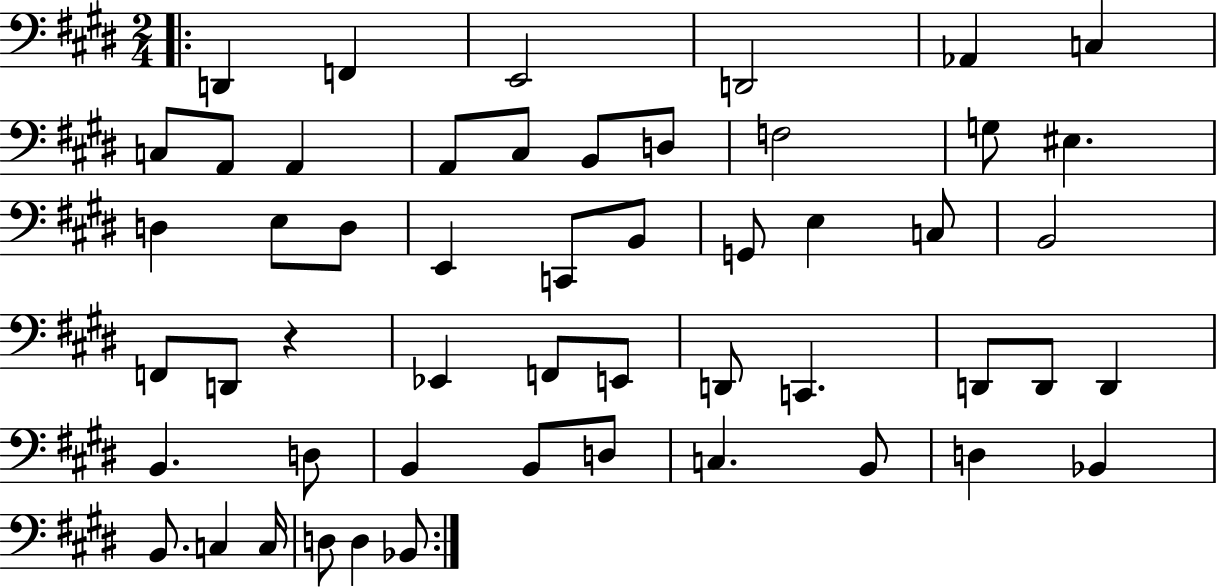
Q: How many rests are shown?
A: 1